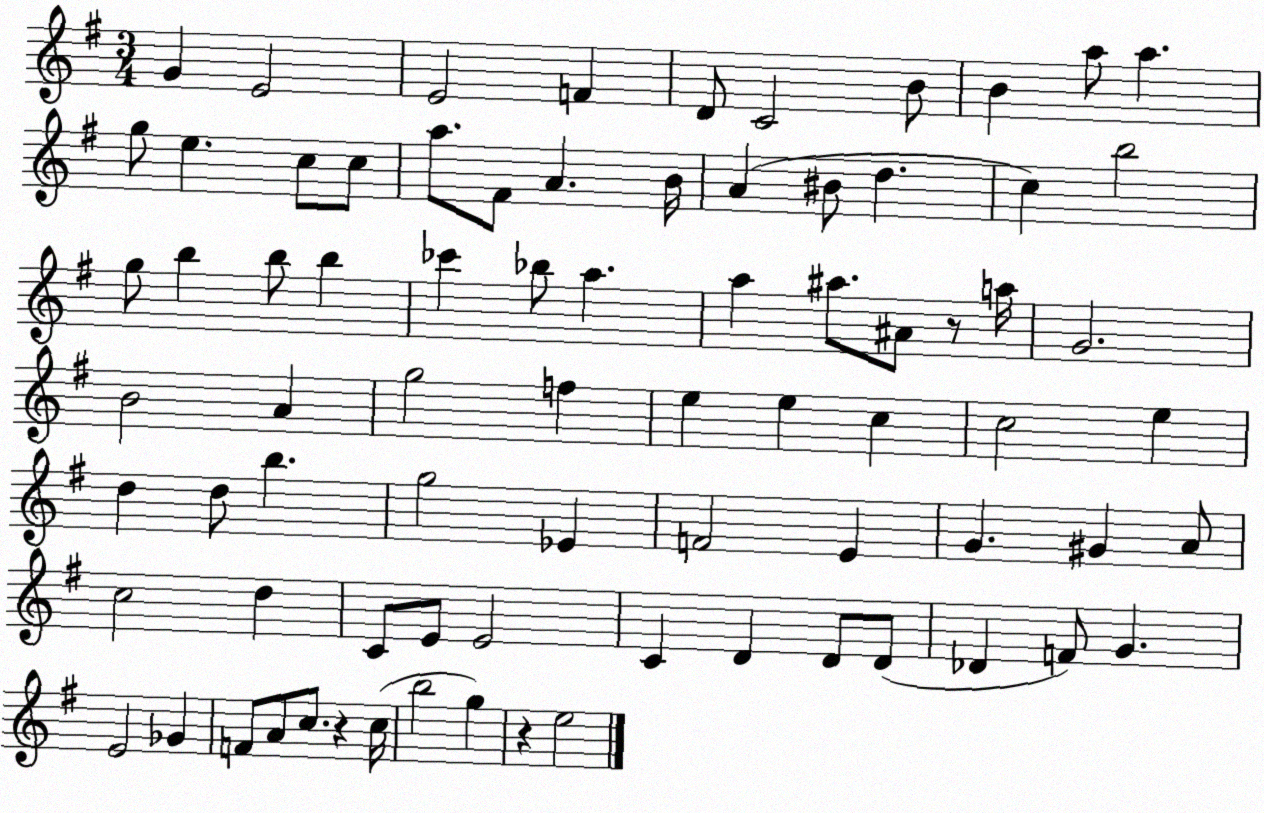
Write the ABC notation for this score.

X:1
T:
M:3/4
L:1/8
K:G
G2 E4 | E4 =F2 | D C4 B | B2 a a3 |
g e3 c c | a3/2 F A3 B/2 | (A2 ^B d3 | c2) b4 |
g b2 b b2 | _c'2 _b a3 | a2 ^a3/2 ^A z =a/2 | G6 |
B4 A2 | g4 =f2 | e2 e2 c2 | c4 e2 |
d2 d b3 | g4 _E2 | =F4 E2 | G3 ^G2 A |
c4 d2 | C E E4 | C2 D2 D (D | _D2 =F) G3 |
E4 _G2 | =F A c3/2 z2 (c/2 | b4 g2) | z2 e4 |]